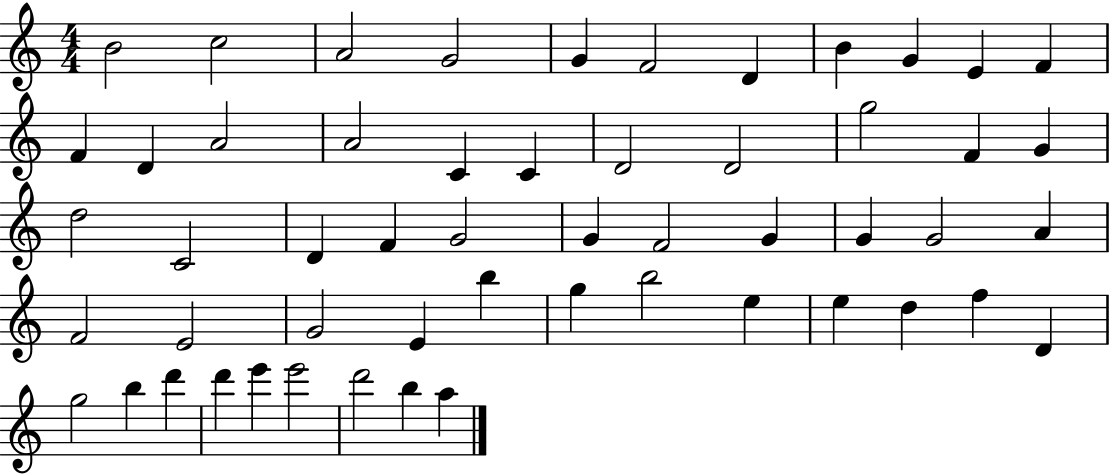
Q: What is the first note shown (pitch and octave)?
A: B4